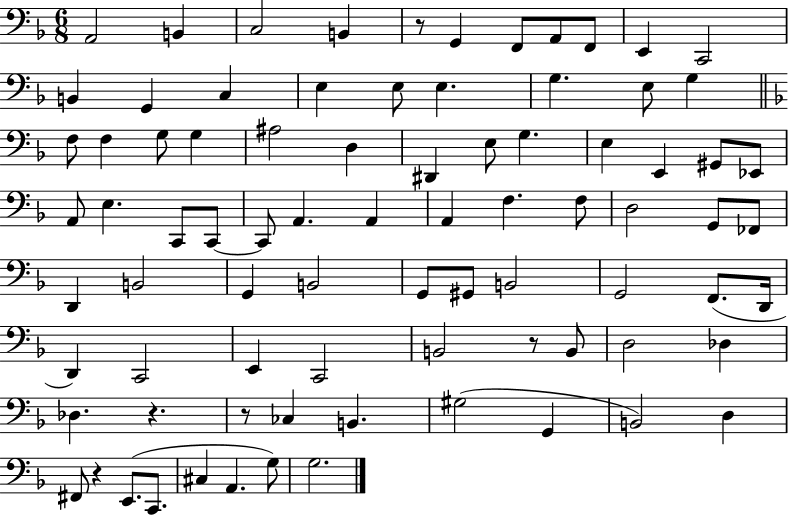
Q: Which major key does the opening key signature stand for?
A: F major